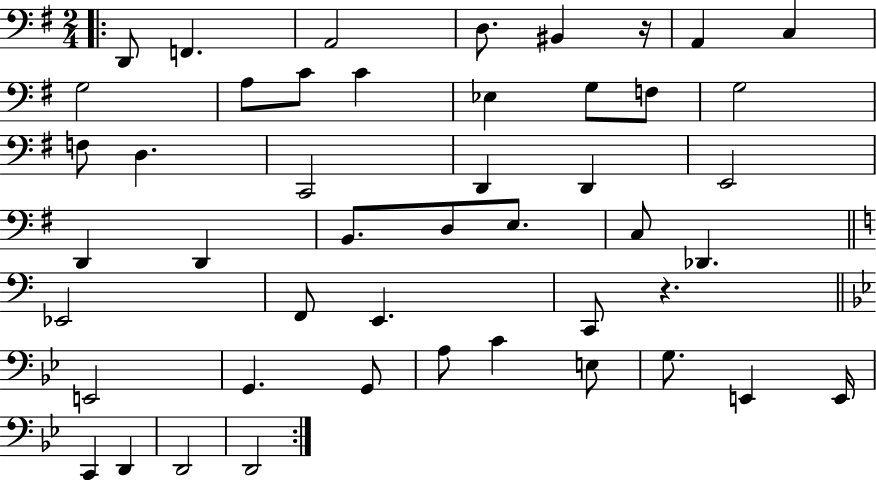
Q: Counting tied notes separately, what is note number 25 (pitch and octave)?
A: D3